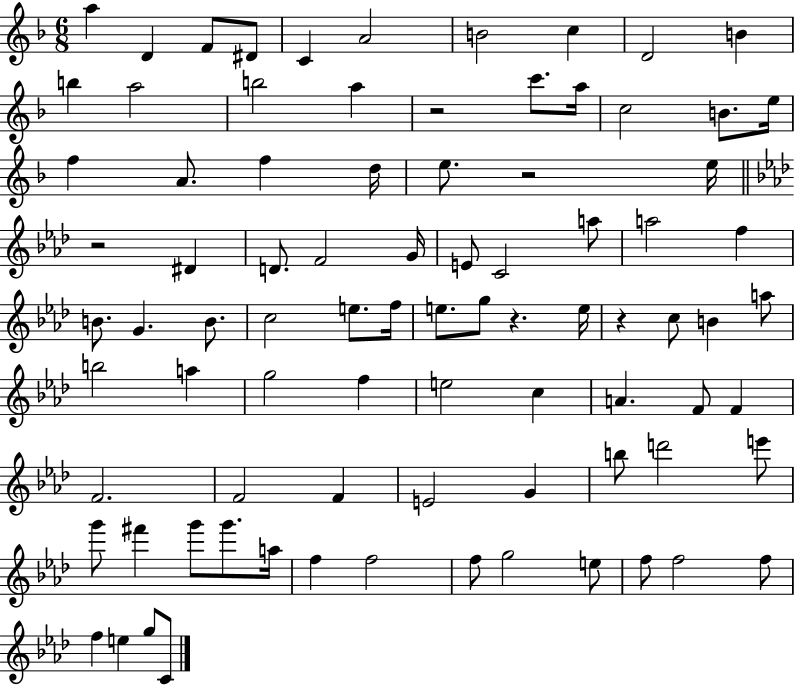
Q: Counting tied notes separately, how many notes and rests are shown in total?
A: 85